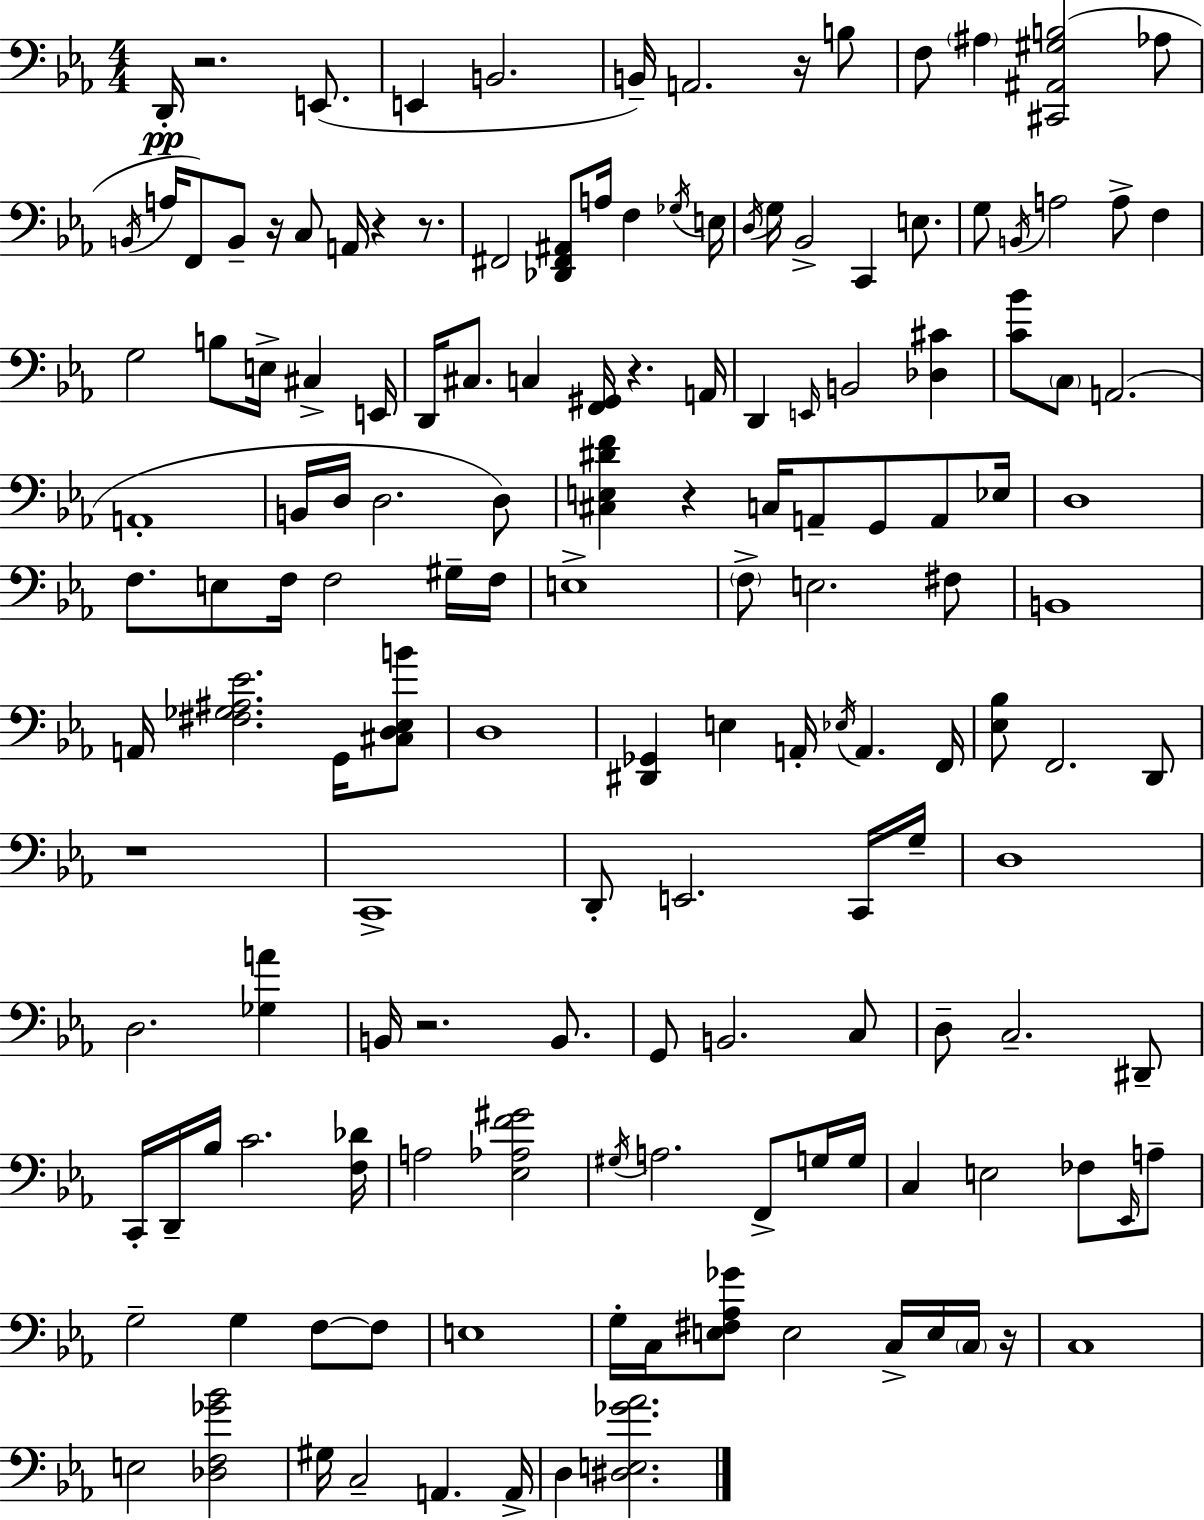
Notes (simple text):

D2/s R/h. E2/e. E2/q B2/h. B2/s A2/h. R/s B3/e F3/e A#3/q [C#2,A#2,G#3,B3]/h Ab3/e {B2/s} A3/s F2/e B2/e R/s C3/e A2/s R/q R/e. F#2/h [Db2,F#2,A#2]/e A3/s F3/q {Gb3/s} E3/s {D3/s} G3/s Bb2/h C2/q E3/e. G3/e {B2/s} A3/h A3/e F3/q G3/h B3/e E3/s C#3/q E2/s D2/s C#3/e. C3/q [F2,G#2]/s R/q. A2/s D2/q {E2/s} B2/h [Db3,C#4]/q [C4,Bb4]/e C3/e A2/h. A2/w B2/s D3/s D3/h. D3/e [C#3,E3,D#4,F4]/q R/q C3/s A2/e G2/e A2/e Eb3/s D3/w F3/e. E3/e F3/s F3/h G#3/s F3/s E3/w F3/e E3/h. F#3/e B2/w A2/s [F#3,Gb3,A#3,Eb4]/h. G2/s [C#3,D3,Eb3,B4]/e D3/w [D#2,Gb2]/q E3/q A2/s {Eb3/s} A2/q. F2/s [Eb3,Bb3]/e F2/h. D2/e R/w C2/w D2/e E2/h. C2/s G3/s D3/w D3/h. [Gb3,A4]/q B2/s R/h. B2/e. G2/e B2/h. C3/e D3/e C3/h. D#2/e C2/s D2/s Bb3/s C4/h. [F3,Db4]/s A3/h [Eb3,Ab3,F4,G#4]/h {G#3/s} A3/h. F2/e G3/s G3/s C3/q E3/h Fb3/e {Eb2/s} A3/e G3/h G3/q F3/e F3/e E3/w G3/s C3/s [E3,F#3,Ab3,Gb4]/e E3/h C3/s E3/s C3/s R/s C3/w E3/h [Db3,F3,Gb4,Bb4]/h G#3/s C3/h A2/q. A2/s D3/q [D#3,E3,Gb4,Ab4]/h.